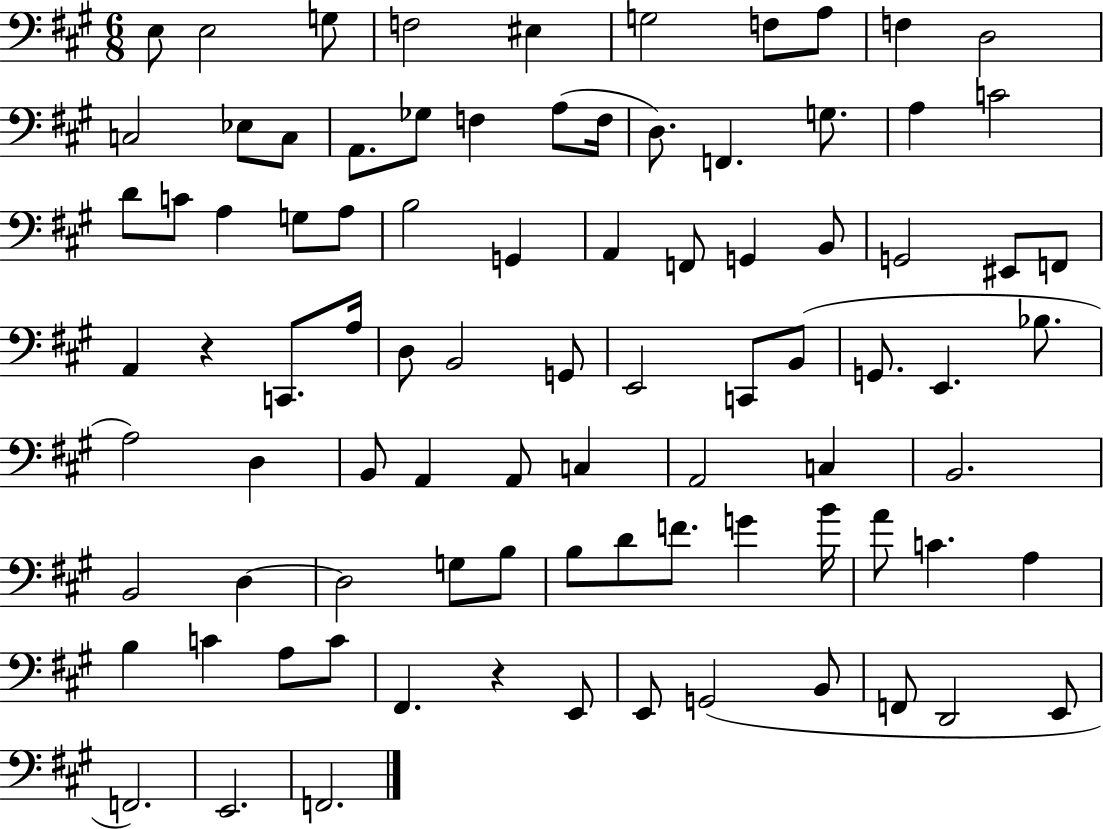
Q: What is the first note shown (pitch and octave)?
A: E3